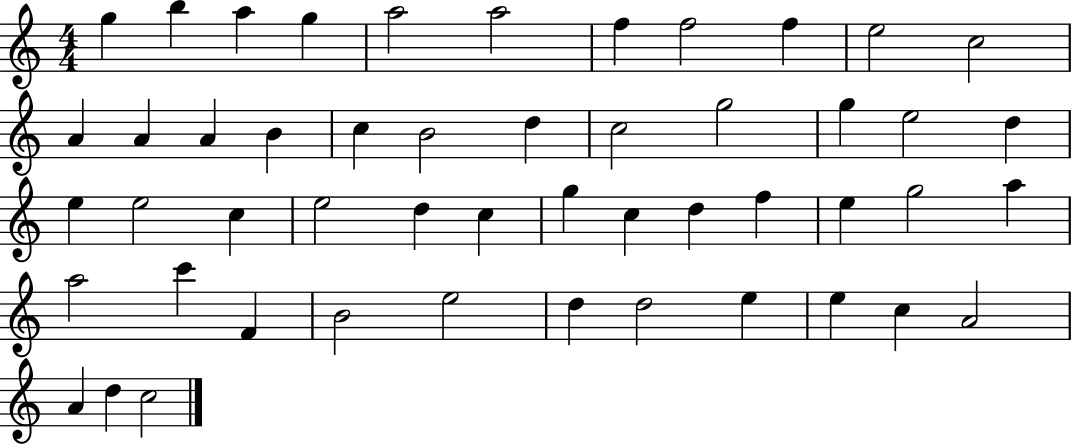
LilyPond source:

{
  \clef treble
  \numericTimeSignature
  \time 4/4
  \key c \major
  g''4 b''4 a''4 g''4 | a''2 a''2 | f''4 f''2 f''4 | e''2 c''2 | \break a'4 a'4 a'4 b'4 | c''4 b'2 d''4 | c''2 g''2 | g''4 e''2 d''4 | \break e''4 e''2 c''4 | e''2 d''4 c''4 | g''4 c''4 d''4 f''4 | e''4 g''2 a''4 | \break a''2 c'''4 f'4 | b'2 e''2 | d''4 d''2 e''4 | e''4 c''4 a'2 | \break a'4 d''4 c''2 | \bar "|."
}